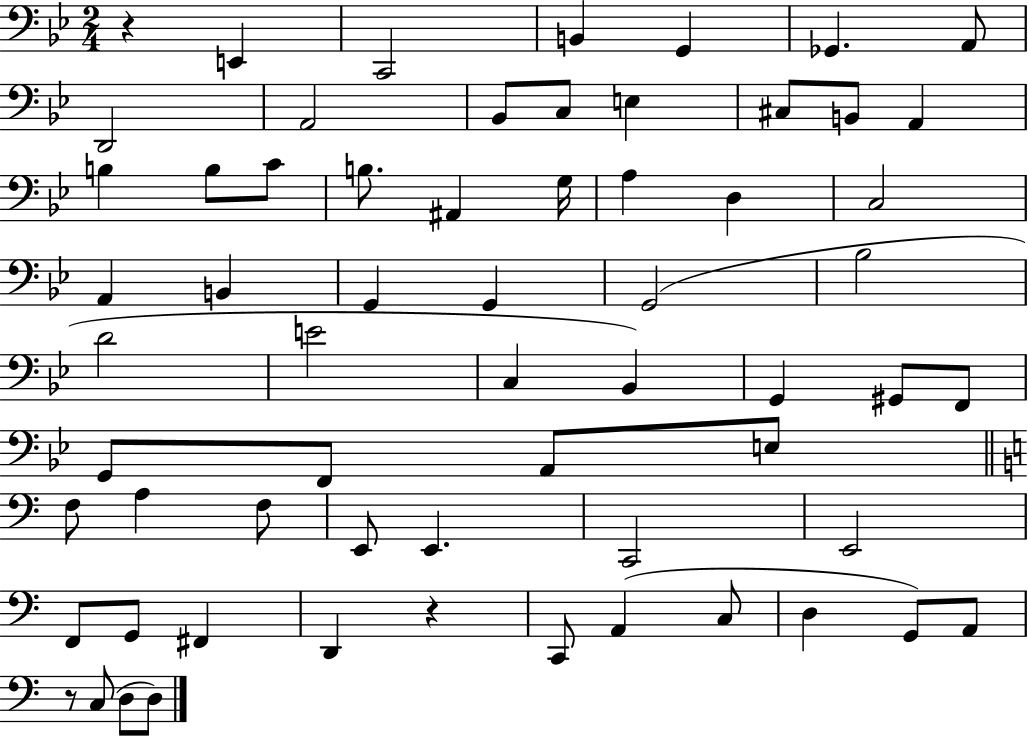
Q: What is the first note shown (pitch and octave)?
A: E2